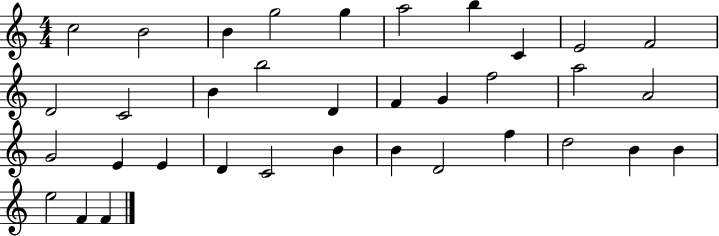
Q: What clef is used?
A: treble